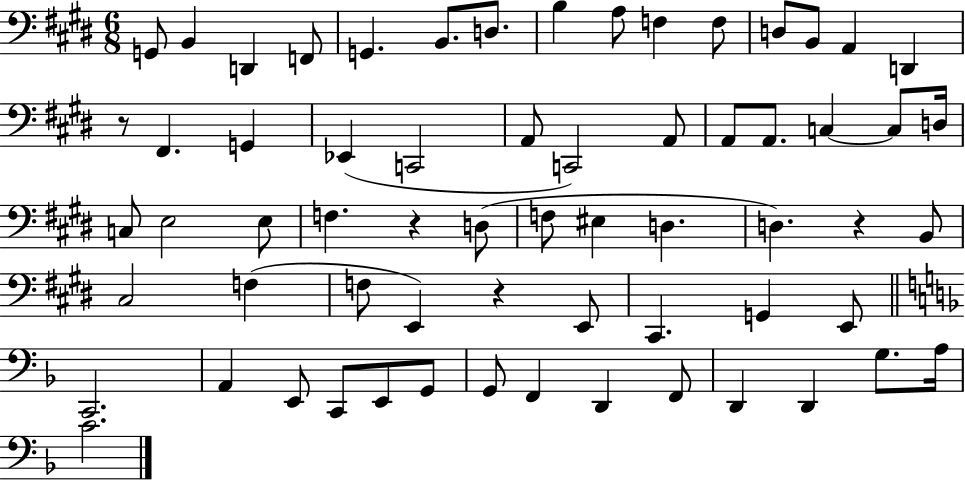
X:1
T:
M:6/8
L:1/8
K:E clef=bass
=G,, B,,2 =D,,2 =F,, | =G,,3 B,,3/2 =D,3/2 | B,2 A, =F,2 =F, | =D, B,, A,,2 =D,,2 |
z F,,3 =G,,2 | (_E,,2 =C,,4 | A,, =C,,4) A,, | A,, A,,3/2 =C,2- =C, =D,/2 |
=C, E,4 E, | =F,3 z2 (=D, | =F, ^E,2 =D,3 | =D,3) z2 B,, |
C,4 (=F,2 | =F, E,,2) z2 E,, | C,,3 =G,,2 E,, ||
K:Dm clef=bass
C,,6 | A,,2 E,, C,, E,, G,, | G,, F,,2 D,,2 F,, | D,,2 D,,2 G,3/2 A,/2 |
C6 |]